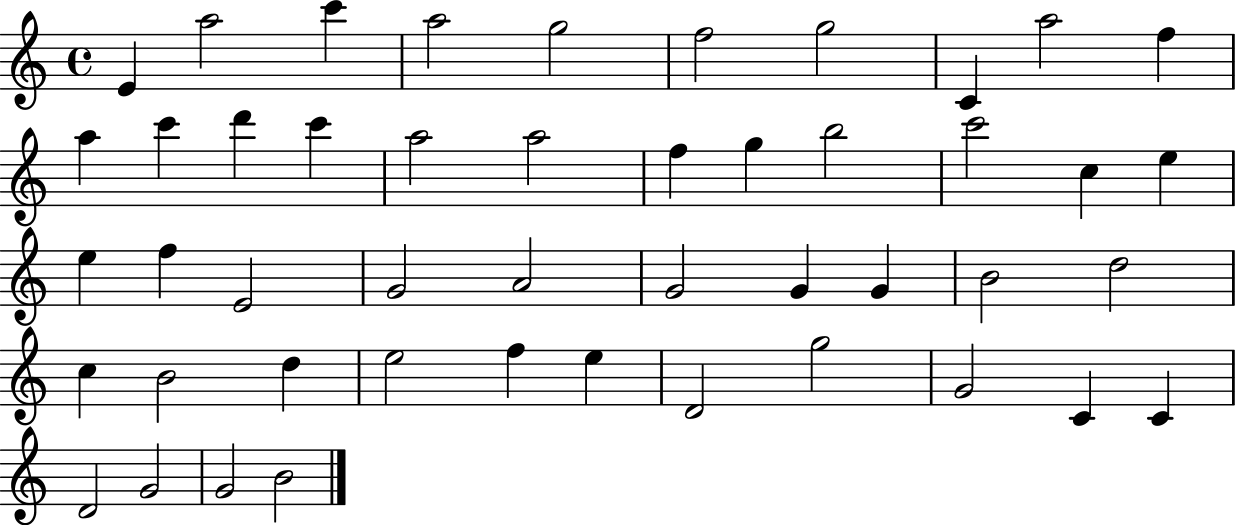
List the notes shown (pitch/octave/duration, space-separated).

E4/q A5/h C6/q A5/h G5/h F5/h G5/h C4/q A5/h F5/q A5/q C6/q D6/q C6/q A5/h A5/h F5/q G5/q B5/h C6/h C5/q E5/q E5/q F5/q E4/h G4/h A4/h G4/h G4/q G4/q B4/h D5/h C5/q B4/h D5/q E5/h F5/q E5/q D4/h G5/h G4/h C4/q C4/q D4/h G4/h G4/h B4/h